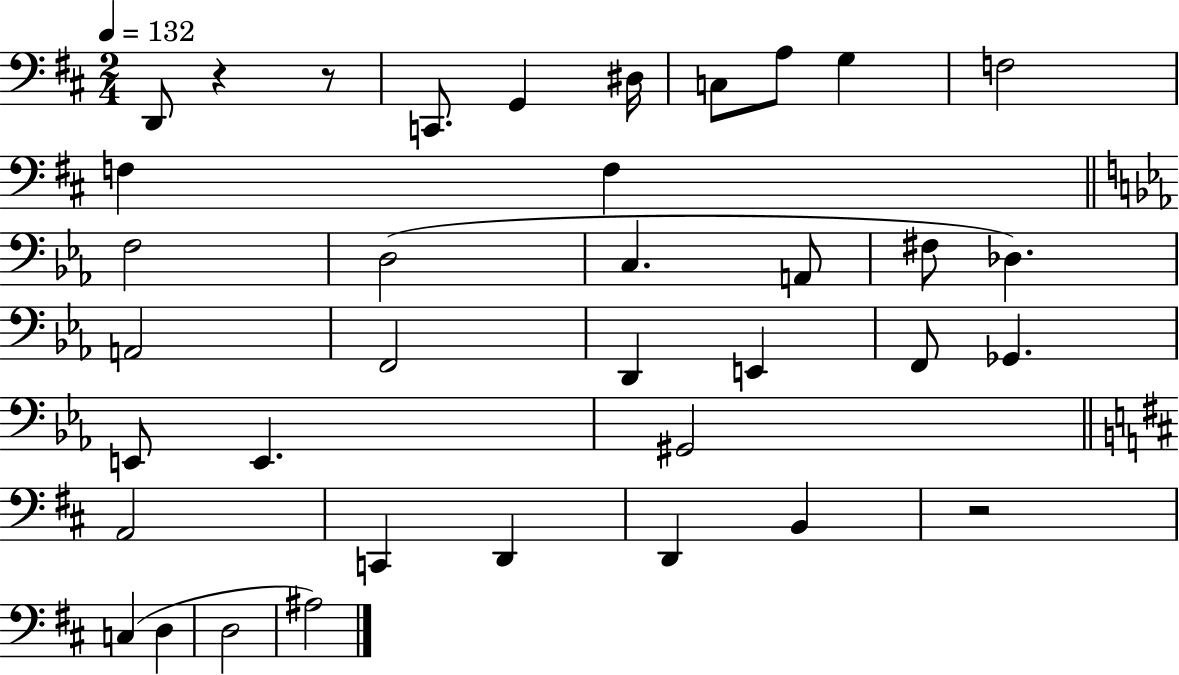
D2/e R/q R/e C2/e. G2/q D#3/s C3/e A3/e G3/q F3/h F3/q F3/q F3/h D3/h C3/q. A2/e F#3/e Db3/q. A2/h F2/h D2/q E2/q F2/e Gb2/q. E2/e E2/q. G#2/h A2/h C2/q D2/q D2/q B2/q R/h C3/q D3/q D3/h A#3/h